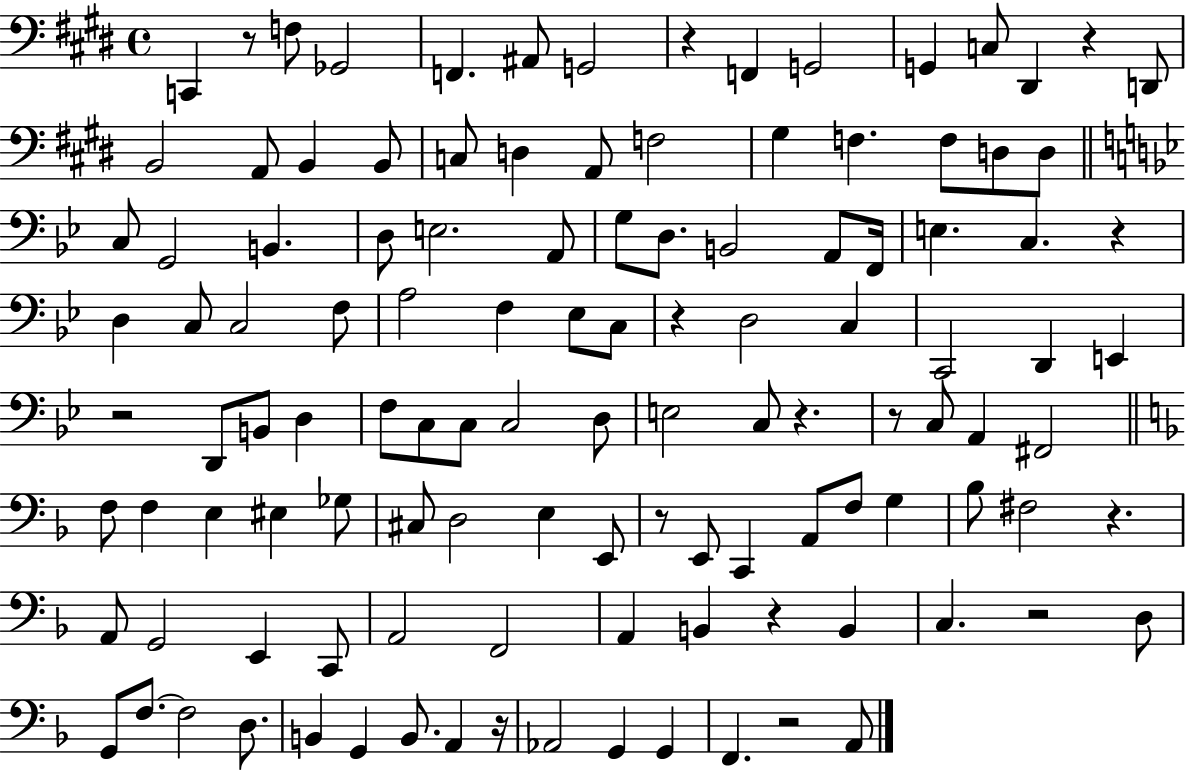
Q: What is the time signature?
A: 4/4